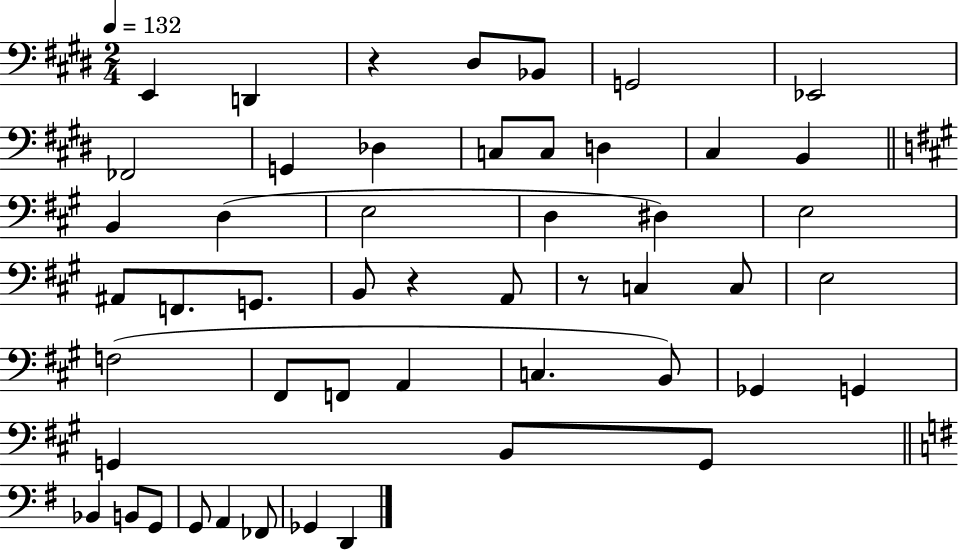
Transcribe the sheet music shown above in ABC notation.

X:1
T:
M:2/4
L:1/8
Q:1/4=132
K:E clef=bass
E,,2 =D,,2 | z2 D, _B,, | =G,,4 | _E,,4 |
_F,,4 | =G,,2 _D,2 | =C, =C, =D,2 | C,2 B,,2 ||
K:A clef=bass
B,,2 (D,2 | E,4 | D,2 ^D,2) | E,4 |
^A,, =F,,3/2 =G,,3/2 | B,, z2 A,, | z =C,2 =C, | E,4 |
(=F,4 | F,, =F,, A,,2 | =C,3 B,,) | _G,,2 =G,,2 |
=G,,2 B,, =G,, ||
K:G clef=bass
_B,,2 =B,, G,, | G,, A,,2 _F,, | _G,,2 D,,2 |]